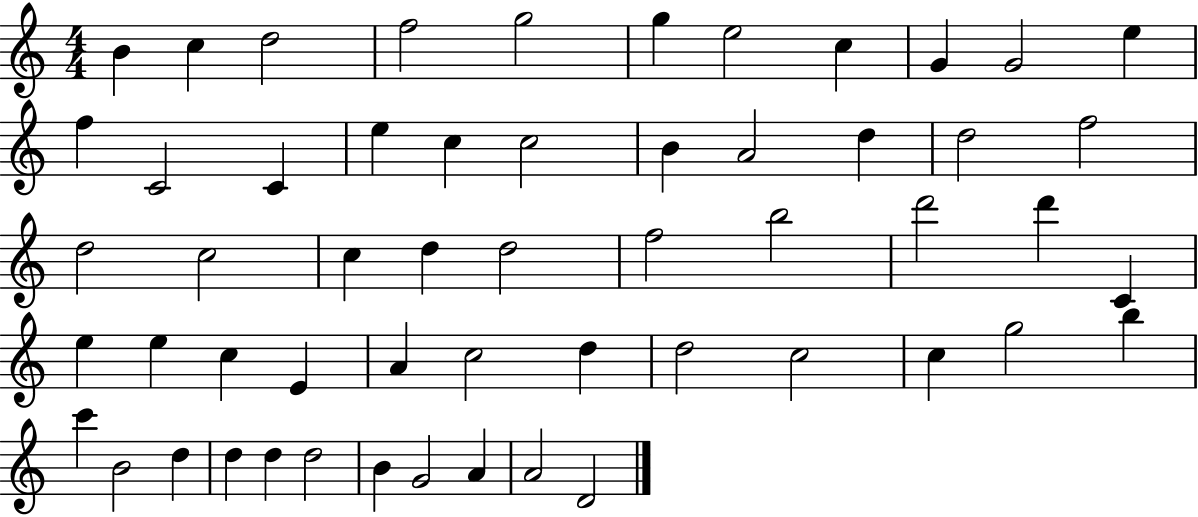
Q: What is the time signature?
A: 4/4